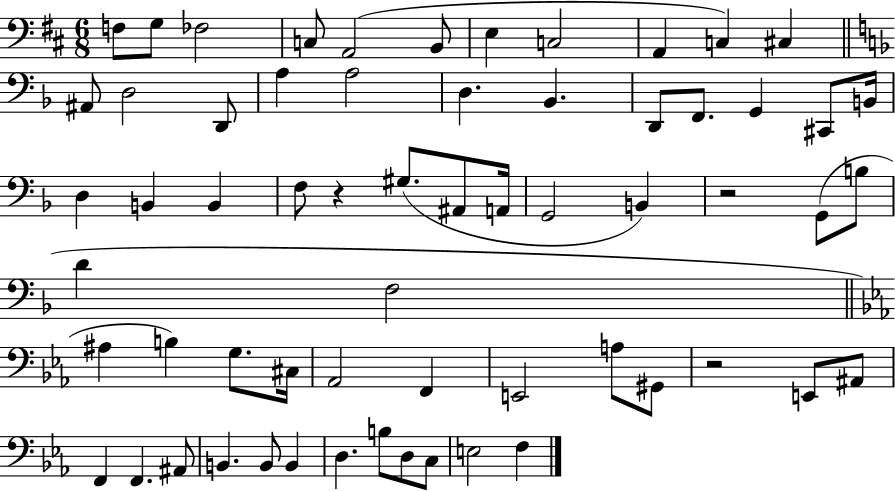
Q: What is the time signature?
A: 6/8